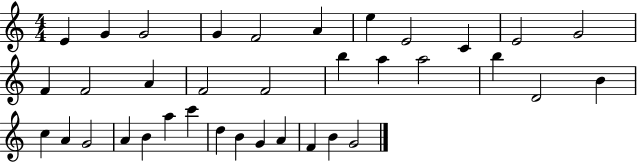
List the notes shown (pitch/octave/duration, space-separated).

E4/q G4/q G4/h G4/q F4/h A4/q E5/q E4/h C4/q E4/h G4/h F4/q F4/h A4/q F4/h F4/h B5/q A5/q A5/h B5/q D4/h B4/q C5/q A4/q G4/h A4/q B4/q A5/q C6/q D5/q B4/q G4/q A4/q F4/q B4/q G4/h